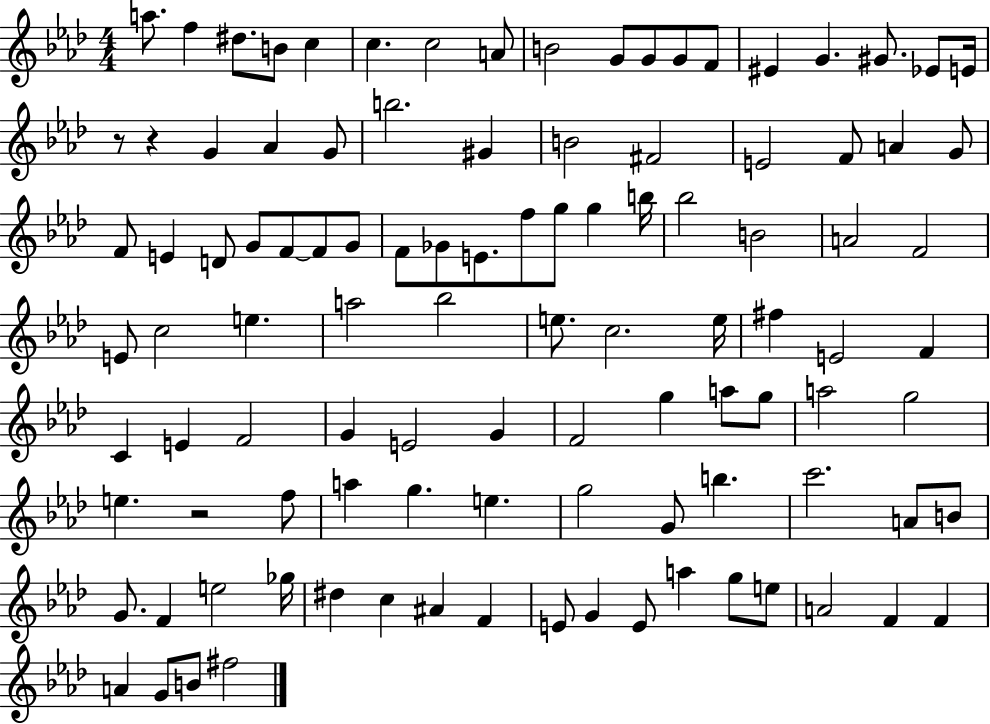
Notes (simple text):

A5/e. F5/q D#5/e. B4/e C5/q C5/q. C5/h A4/e B4/h G4/e G4/e G4/e F4/e E#4/q G4/q. G#4/e. Eb4/e E4/s R/e R/q G4/q Ab4/q G4/e B5/h. G#4/q B4/h F#4/h E4/h F4/e A4/q G4/e F4/e E4/q D4/e G4/e F4/e F4/e G4/e F4/e Gb4/e E4/e. F5/e G5/e G5/q B5/s Bb5/h B4/h A4/h F4/h E4/e C5/h E5/q. A5/h Bb5/h E5/e. C5/h. E5/s F#5/q E4/h F4/q C4/q E4/q F4/h G4/q E4/h G4/q F4/h G5/q A5/e G5/e A5/h G5/h E5/q. R/h F5/e A5/q G5/q. E5/q. G5/h G4/e B5/q. C6/h. A4/e B4/e G4/e. F4/q E5/h Gb5/s D#5/q C5/q A#4/q F4/q E4/e G4/q E4/e A5/q G5/e E5/e A4/h F4/q F4/q A4/q G4/e B4/e F#5/h